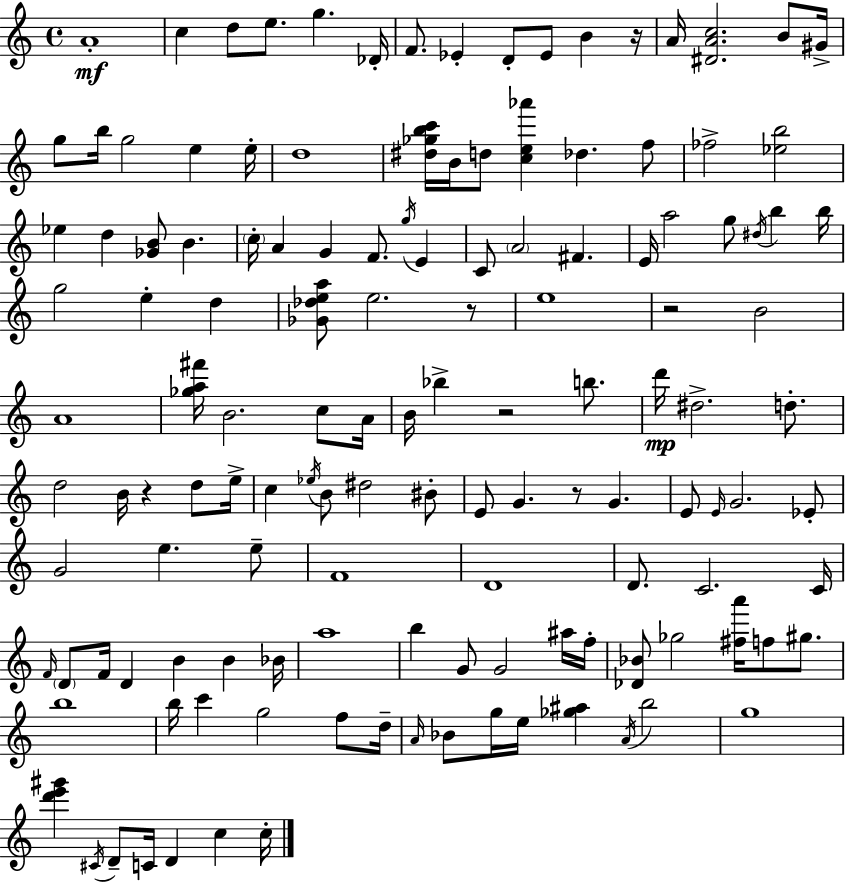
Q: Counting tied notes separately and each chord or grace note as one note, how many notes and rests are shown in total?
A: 135